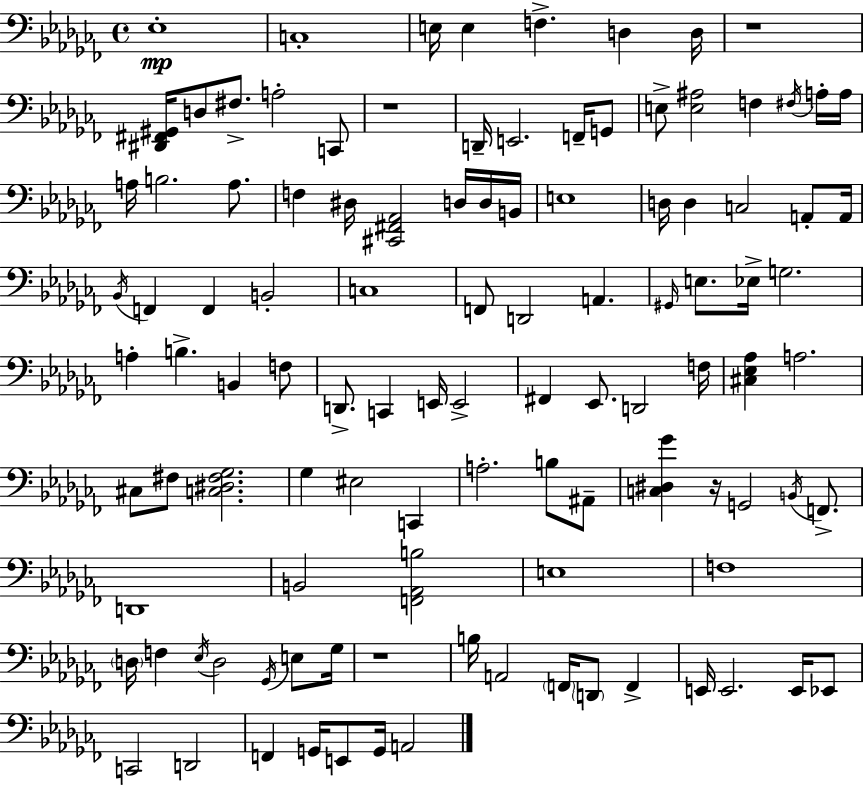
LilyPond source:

{
  \clef bass
  \time 4/4
  \defaultTimeSignature
  \key aes \minor
  ees1-.\mp | c1-. | e16 e4 f4.-> d4 d16 | r1 | \break <dis, fis, gis,>16 d8 fis8.-> a2-. c,8 | r1 | d,16-- e,2. f,16-- g,8 | e8-> <e ais>2 f4 \acciaccatura { fis16 } a16-. a16 | \break a16 b2. a8. | f4 dis16 <cis, fis, aes,>2 d16 d16 b,16 | e1 | d16 d4 c2 a,8-. a,16 | \break \acciaccatura { bes,16 } f,4 f,4 b,2-. | c1 | f,8 d,2 a,4. | \grace { gis,16 } e8. ees16-> g2. | \break a4-. b4.-> b,4 f8 | d,8.-> c,4 e,16 e,2-> | fis,4 ees,8. d,2 f16 | <cis ees aes>4 a2. | \break cis8 fis8 <c dis fis ges>2. | ges4 eis2 c,4 | a2.-. b8 ais,8-- | <c dis ges'>4 r16 g,2 \acciaccatura { b,16 } f,8.-> | \break d,1 | b,2 <f, aes, b>2 | e1 | f1 | \break \parenthesize d16 f4 \acciaccatura { ees16 } d2 \acciaccatura { ges,16 } e8 ges16 | r1 | b16 a,2 \parenthesize f,16 \parenthesize d,8 f,4-> | e,16 e,2. e,16 ees,8 | \break c,2 d,2 | f,4 g,16 e,8 g,16 a,2 | \bar "|."
}